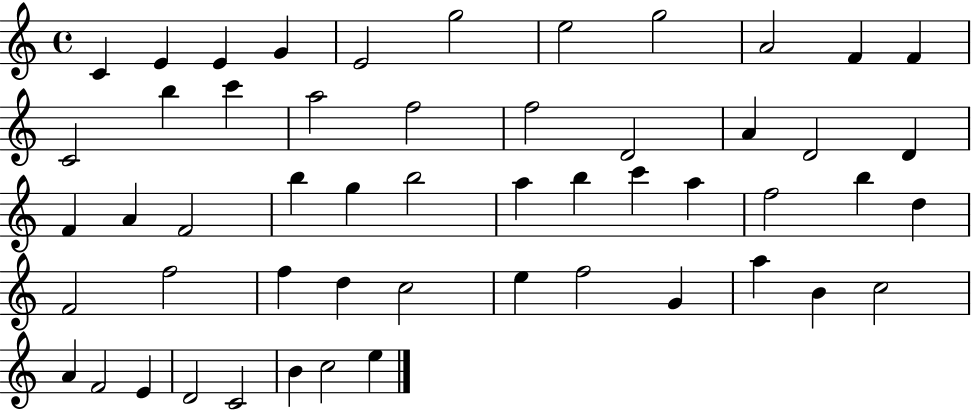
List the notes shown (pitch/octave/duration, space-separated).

C4/q E4/q E4/q G4/q E4/h G5/h E5/h G5/h A4/h F4/q F4/q C4/h B5/q C6/q A5/h F5/h F5/h D4/h A4/q D4/h D4/q F4/q A4/q F4/h B5/q G5/q B5/h A5/q B5/q C6/q A5/q F5/h B5/q D5/q F4/h F5/h F5/q D5/q C5/h E5/q F5/h G4/q A5/q B4/q C5/h A4/q F4/h E4/q D4/h C4/h B4/q C5/h E5/q